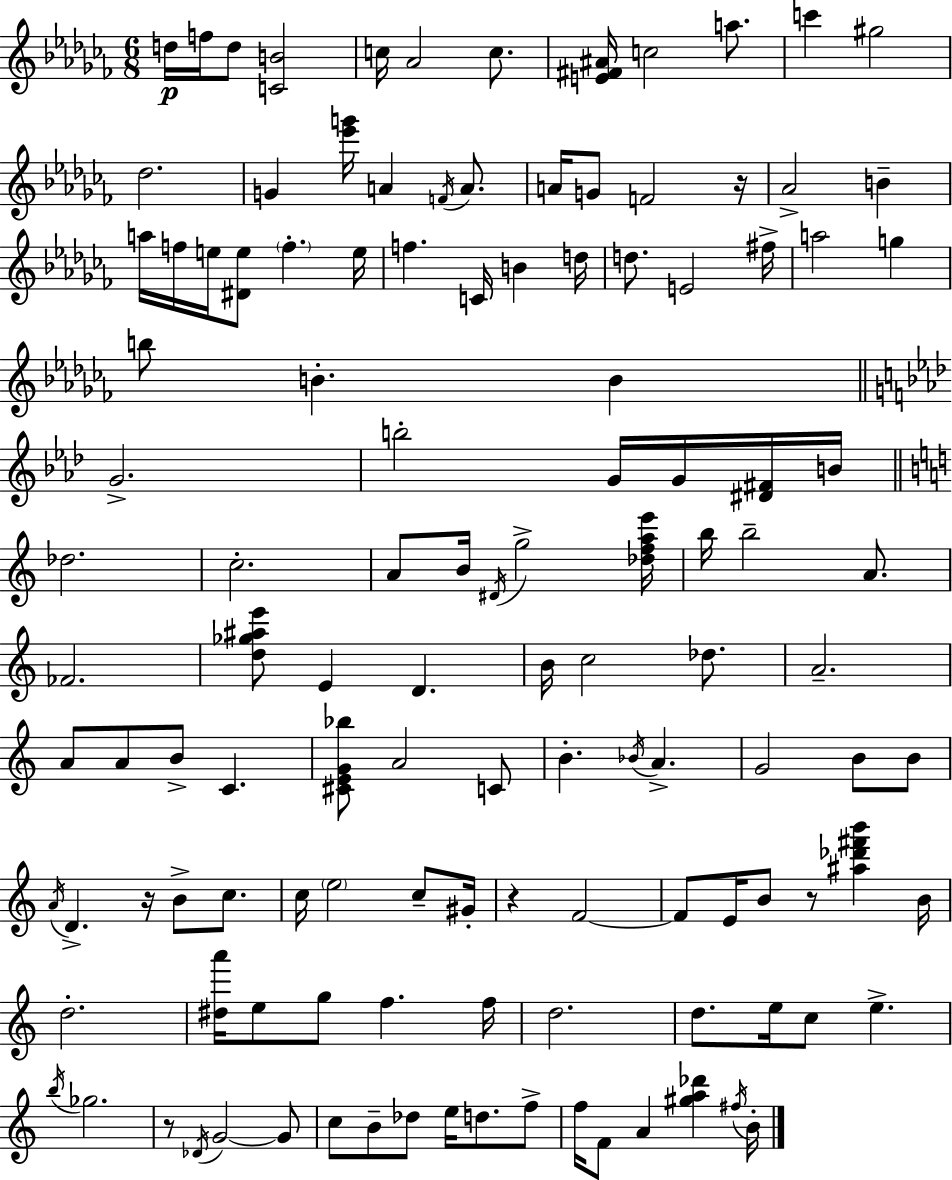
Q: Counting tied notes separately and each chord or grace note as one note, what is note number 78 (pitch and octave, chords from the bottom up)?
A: B4